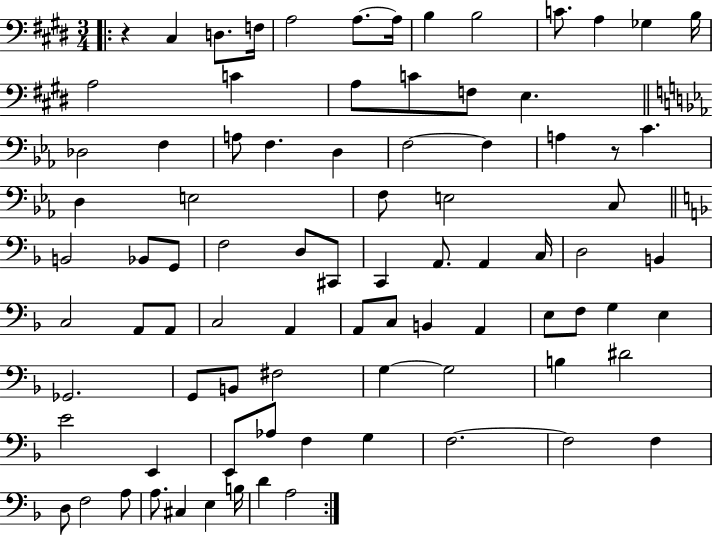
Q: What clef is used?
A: bass